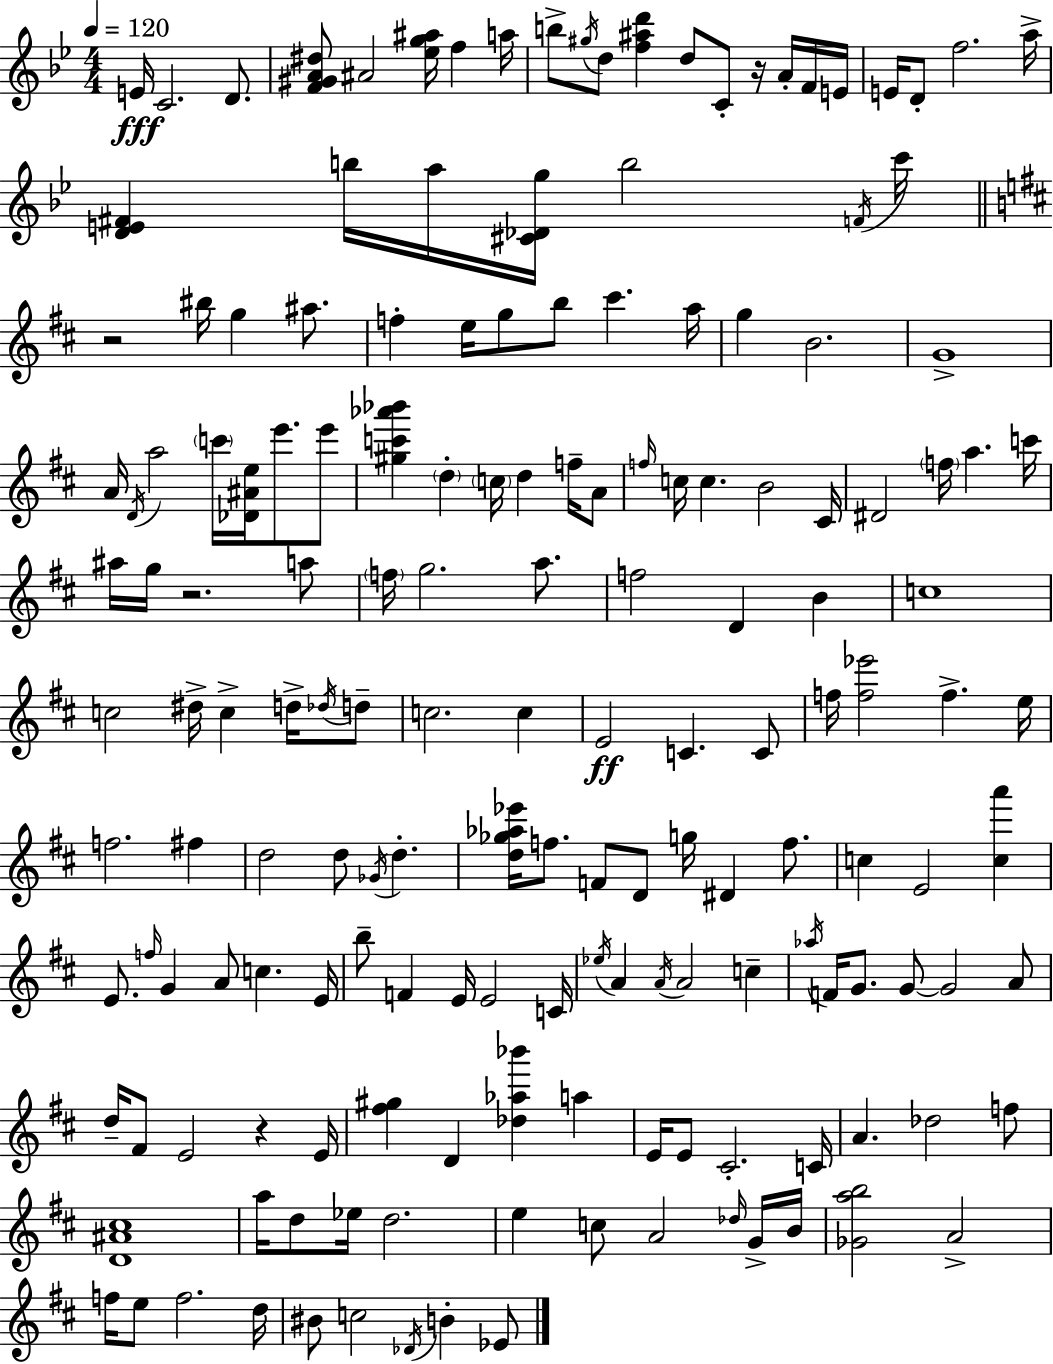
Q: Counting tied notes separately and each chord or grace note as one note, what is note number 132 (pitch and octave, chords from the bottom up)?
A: [Db5,Ab5,Bb6]